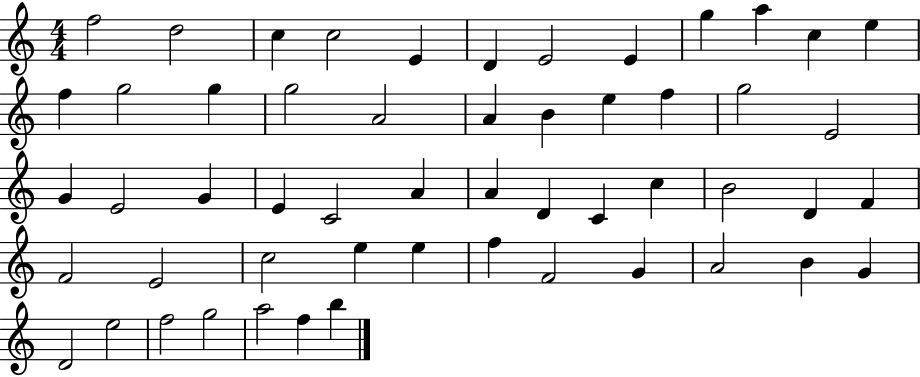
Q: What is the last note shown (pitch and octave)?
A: B5